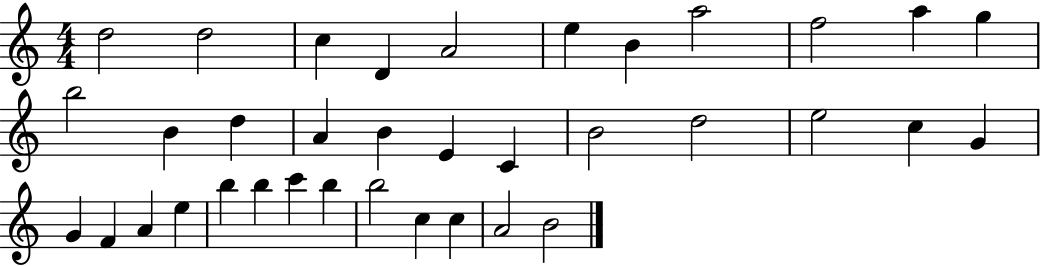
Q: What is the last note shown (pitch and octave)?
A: B4